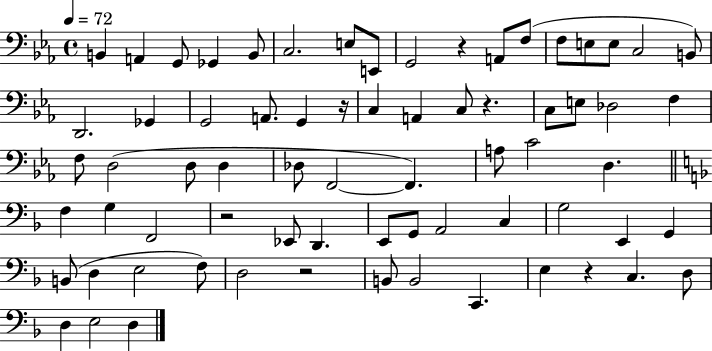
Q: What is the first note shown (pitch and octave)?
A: B2